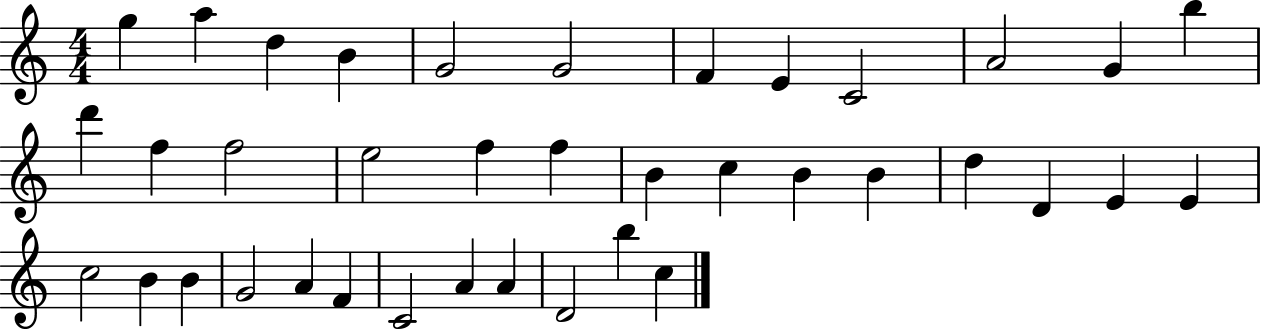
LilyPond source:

{
  \clef treble
  \numericTimeSignature
  \time 4/4
  \key c \major
  g''4 a''4 d''4 b'4 | g'2 g'2 | f'4 e'4 c'2 | a'2 g'4 b''4 | \break d'''4 f''4 f''2 | e''2 f''4 f''4 | b'4 c''4 b'4 b'4 | d''4 d'4 e'4 e'4 | \break c''2 b'4 b'4 | g'2 a'4 f'4 | c'2 a'4 a'4 | d'2 b''4 c''4 | \break \bar "|."
}